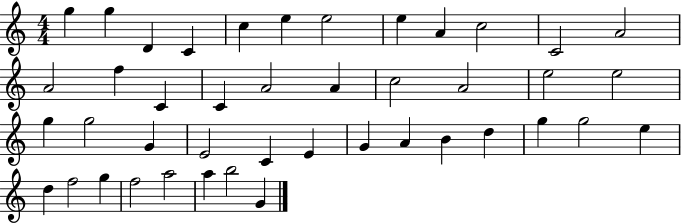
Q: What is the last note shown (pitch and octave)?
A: G4